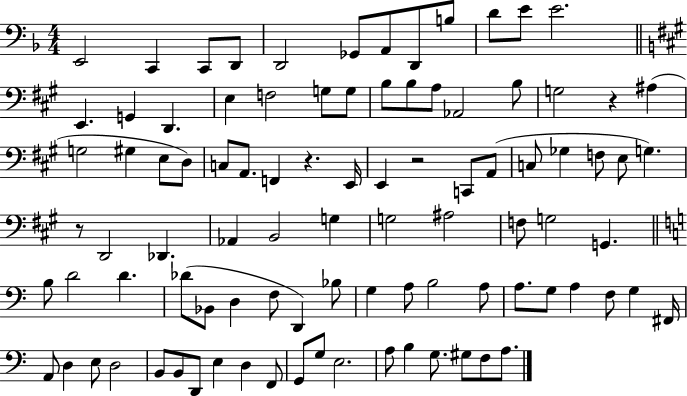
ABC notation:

X:1
T:
M:4/4
L:1/8
K:F clef=bass
E,,4 C,,2 C,, D,, | D,,4 _G,, A,, D,, =B, | D E E6 ||
K:A clef=bass
E,,3 =G,,2 D,,3 | E,2 =F,4 =G, =G, | B, B, A, _A,,4 B, | =G,4 z2 (^A,2 |
=G,4 ^G,2 E, D,) | =C, A,,3/2 =F,,2 z3 E,,/2 | E,,2 z4 =C,, (A,, | =C, _G,2 =F, E, =G,3) |
z D,,4 _D,,3 | _A,,2 B,,4 =G,2 | =G,4 ^A,4 | =F, =G,4 =G,,3 ||
K:C clef=bass
B, D4 D3 | (_D _B,, =D,2 F, =D,,2) _B, | G,2 A, B,4 A, | A,3/2 G, A,2 F, G,2 ^F,,/2 |
A,, D,2 E, D,4 | B,, B,, D,, E,2 D,2 F,, | G,, G, E,6 | A, B,2 G,3/2 ^G, F, A,3/2 |]